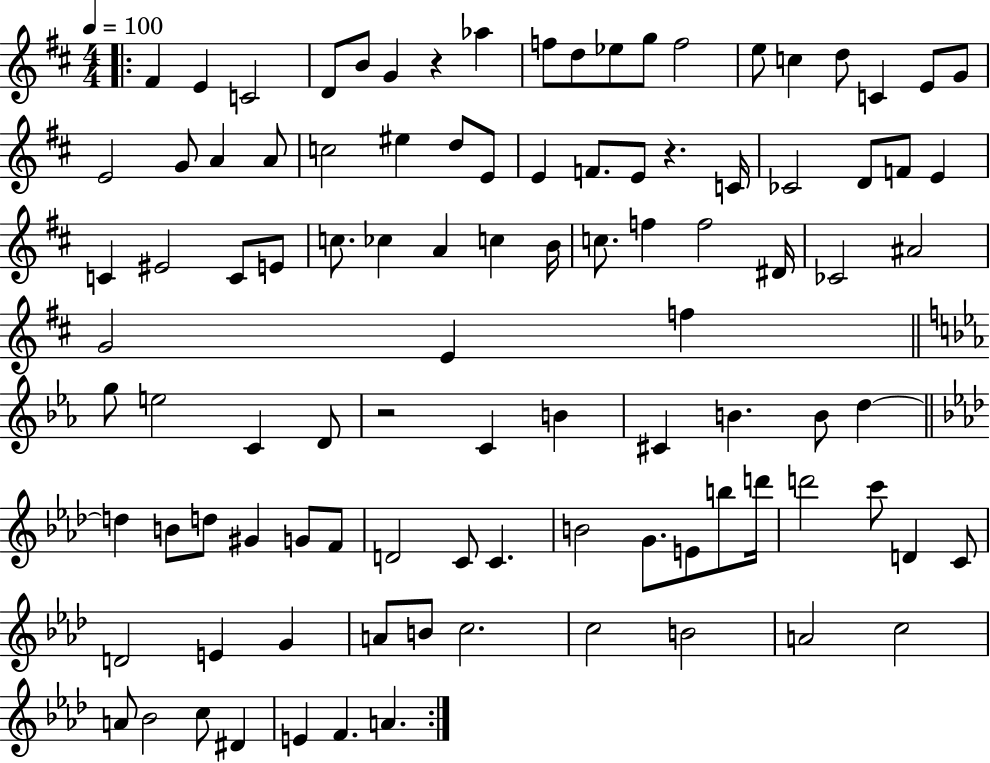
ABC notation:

X:1
T:
M:4/4
L:1/8
Q:1/4=100
K:D
|: F2 E2 =C4 | D B G2 z2 _a2 | =f d _e g =f4 | e =c2 d =C2 E G |
E4 G A2 A | =c4 ^e2 d =E | E2 =F3/2 E z3 =C/2 | _C4 D =F E2 |
=C2 ^E4 =C =E | =c3/2 _c2 A2 =c2 B/2 | =c3/2 =f2 =f4 ^D/2 | _C4 ^A4 |
G4 E2 =f2 ||
K:Cm
g =e4 C2 D | z4 C2 =B2 | ^C2 =B3 =B d2- ||
K:Ab
=d2 =B =d ^G2 =G F | =D4 C C3 | =B4 G3/2 =E =b =d'/2 | =d'4 c' =D2 C |
=D4 =E2 G2 | =A =B c6 | c4 =B4 | =A4 c4 |
=A B4 c ^D2 | =E2 F3 =A3 :|